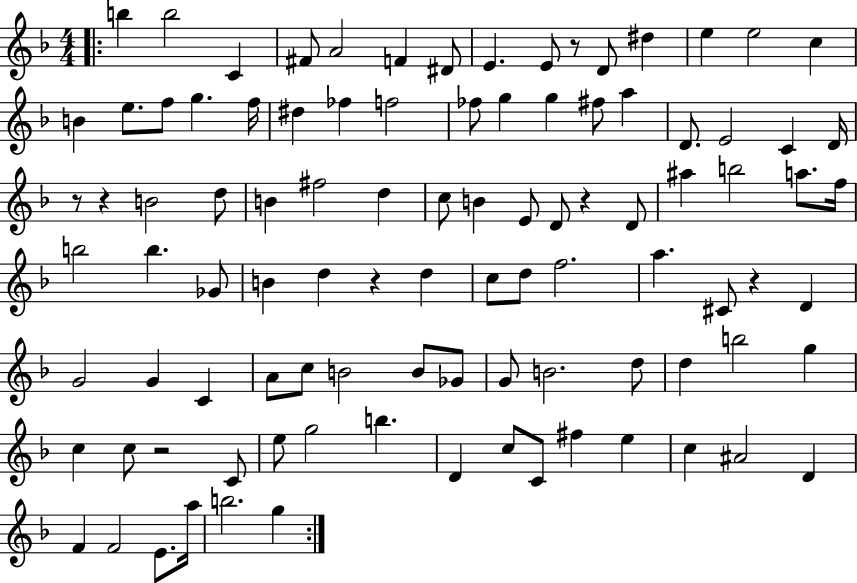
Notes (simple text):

B5/q B5/h C4/q F#4/e A4/h F4/q D#4/e E4/q. E4/e R/e D4/e D#5/q E5/q E5/h C5/q B4/q E5/e. F5/e G5/q. F5/s D#5/q Fb5/q F5/h Fb5/e G5/q G5/q F#5/e A5/q D4/e. E4/h C4/q D4/s R/e R/q B4/h D5/e B4/q F#5/h D5/q C5/e B4/q E4/e D4/e R/q D4/e A#5/q B5/h A5/e. F5/s B5/h B5/q. Gb4/e B4/q D5/q R/q D5/q C5/e D5/e F5/h. A5/q. C#4/e R/q D4/q G4/h G4/q C4/q A4/e C5/e B4/h B4/e Gb4/e G4/e B4/h. D5/e D5/q B5/h G5/q C5/q C5/e R/h C4/e E5/e G5/h B5/q. D4/q C5/e C4/e F#5/q E5/q C5/q A#4/h D4/q F4/q F4/h E4/e. A5/s B5/h. G5/q